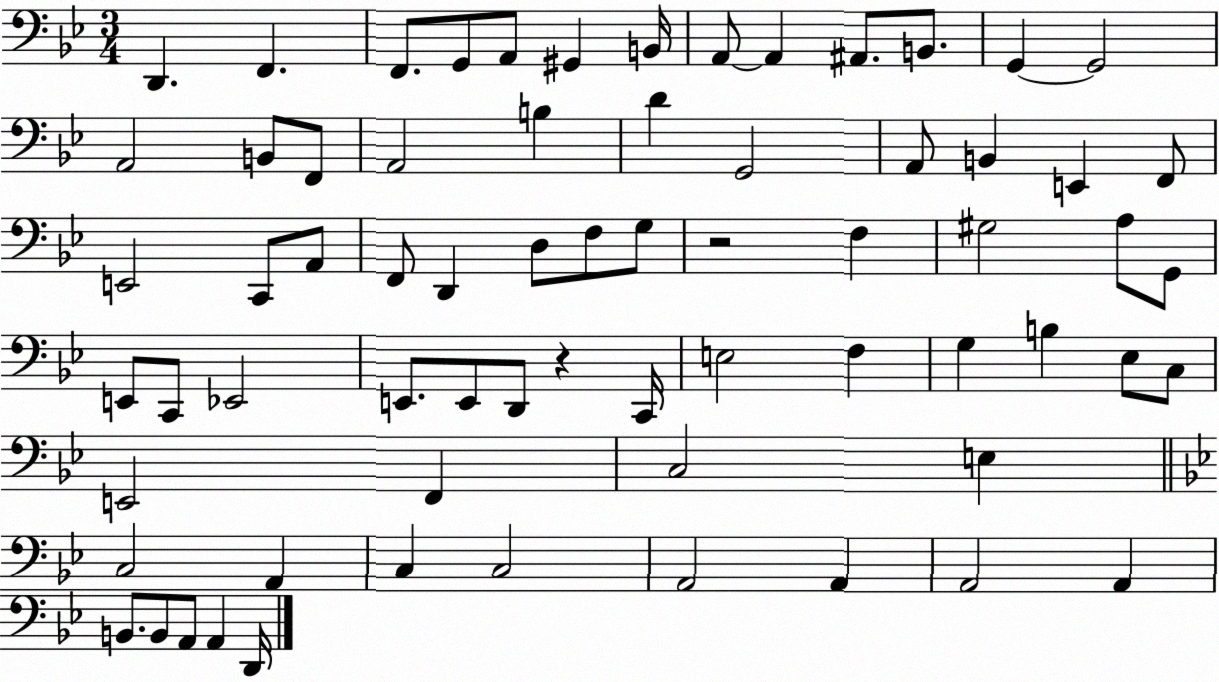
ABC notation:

X:1
T:
M:3/4
L:1/8
K:Bb clef=bass
D,,3 F,,3 | F,,3/2 G,, A,, ^G,,2 =B,,/2 | A,,- A,,2 ^A,,3/2 =B,,3/2 | G,,2- G,,4 |
A,,4 =B,, F,, | A,,4 =B,2 | D2 G,,4 | A,, =B,,2 =E,,2 F,, |
=E,,4 C,, A,, | F,, D,,2 D, F, G, | z4 F,2 | ^G,4 A, =G,, |
=E,, C,, _E,,4 | =E,,3/2 =E,, D,, z2 C,,/2 | =E,4 F,2 | G,2 =B,2 E, C, |
=E,,4 F,,2 | C,4 =E,2 ||
K:Bb clef=bass
C,4 A,,2 | C,2 C,4 | A,,4 A,,2 | A,,4 A,,2 |
=B,,3/2 =B,, A,, A,,2 D,,/2 |]